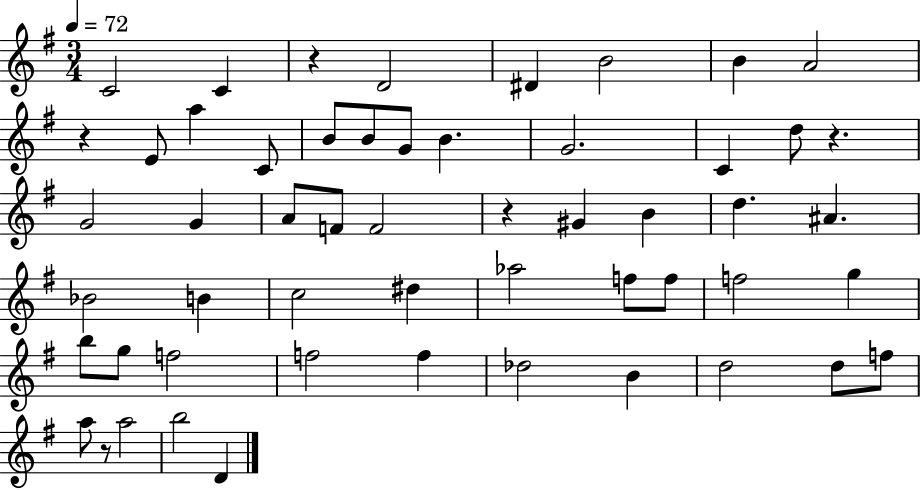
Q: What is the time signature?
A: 3/4